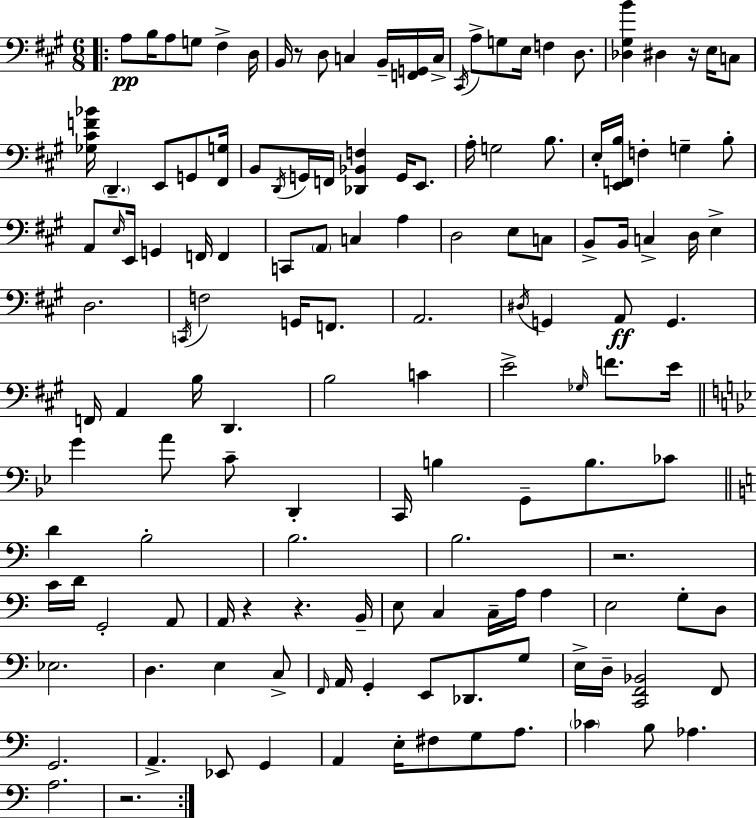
A3/e B3/s A3/e G3/e F#3/q D3/s B2/s R/e D3/e C3/q B2/s [F2,G2]/s C3/s {C#2/s} A3/e G3/e E3/s F3/q D3/e. [Db3,G#3,B4]/q D#3/q R/s E3/s C3/e [Gb3,C#4,F4,Bb4]/s D2/q. E2/e G2/e [F#2,G3]/s B2/e {D2/s} G2/s F2/s [Db2,Bb2,F3]/q G2/s E2/e. A3/s G3/h B3/e. E3/s [E2,F2,B3]/s F3/q G3/q B3/e A2/e {E3/s} E2/s G2/q F2/s F2/q C2/e A2/e C3/q A3/q D3/h E3/e C3/e B2/e B2/s C3/q D3/s E3/q D3/h. {C2/s} F3/h G2/s F2/e. A2/h. {D#3/s} G2/q A2/e G2/q. F2/s A2/q B3/s D2/q. B3/h C4/q E4/h {Gb3/s} F4/e. E4/s G4/q A4/e C4/e D2/q C2/s B3/q G2/e B3/e. Cb4/e D4/q B3/h B3/h. B3/h. R/h. C4/s D4/s G2/h A2/e A2/s R/q R/q. B2/s E3/e C3/q C3/s A3/s A3/q E3/h G3/e D3/e Eb3/h. D3/q. E3/q C3/e {F2/s} A2/s G2/q E2/e Db2/e. G3/e E3/s D3/s [C2,F2,Bb2]/h F2/e G2/h. A2/q. Eb2/e G2/q A2/q E3/s F#3/e G3/e A3/e. Cb4/q B3/e Ab3/q. A3/h. R/h.